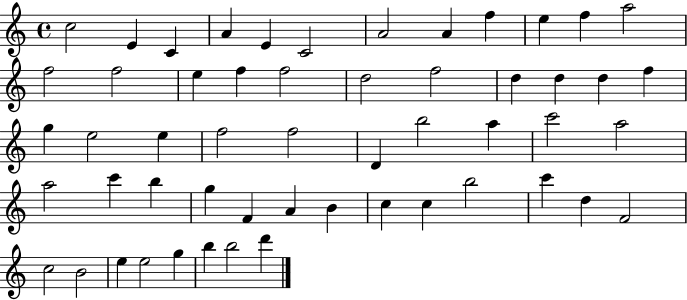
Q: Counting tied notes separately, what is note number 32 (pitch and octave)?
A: C6